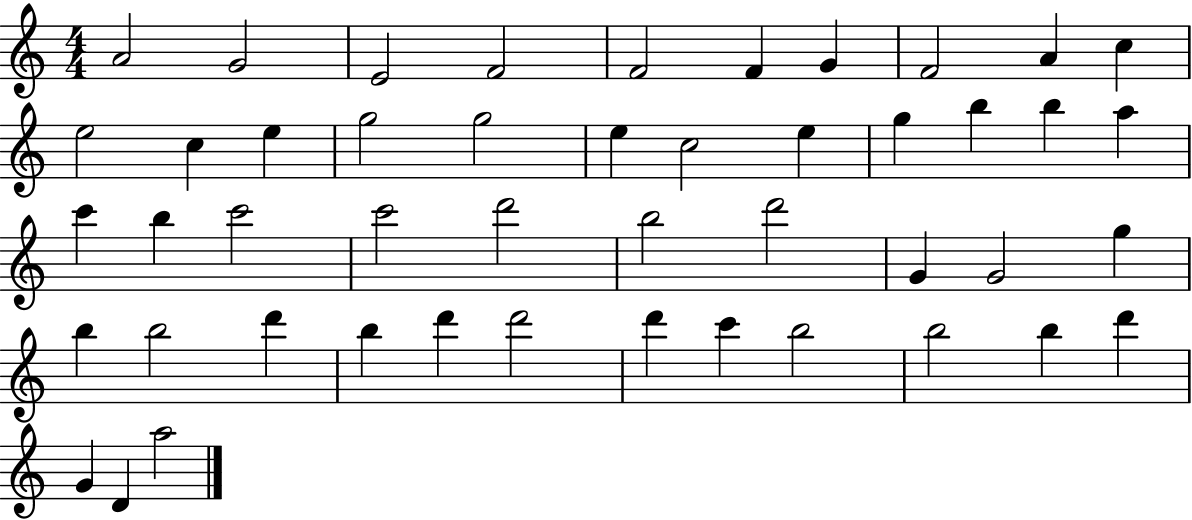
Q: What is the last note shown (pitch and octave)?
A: A5